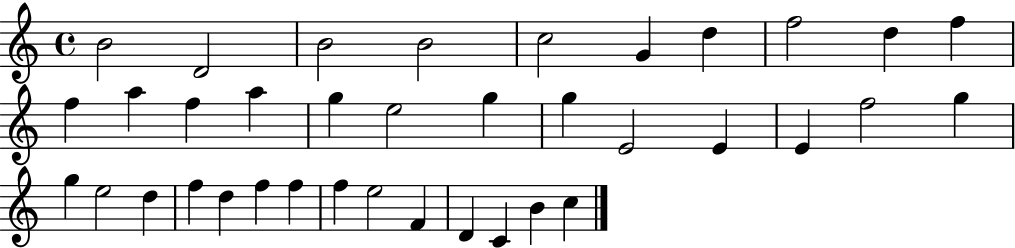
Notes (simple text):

B4/h D4/h B4/h B4/h C5/h G4/q D5/q F5/h D5/q F5/q F5/q A5/q F5/q A5/q G5/q E5/h G5/q G5/q E4/h E4/q E4/q F5/h G5/q G5/q E5/h D5/q F5/q D5/q F5/q F5/q F5/q E5/h F4/q D4/q C4/q B4/q C5/q